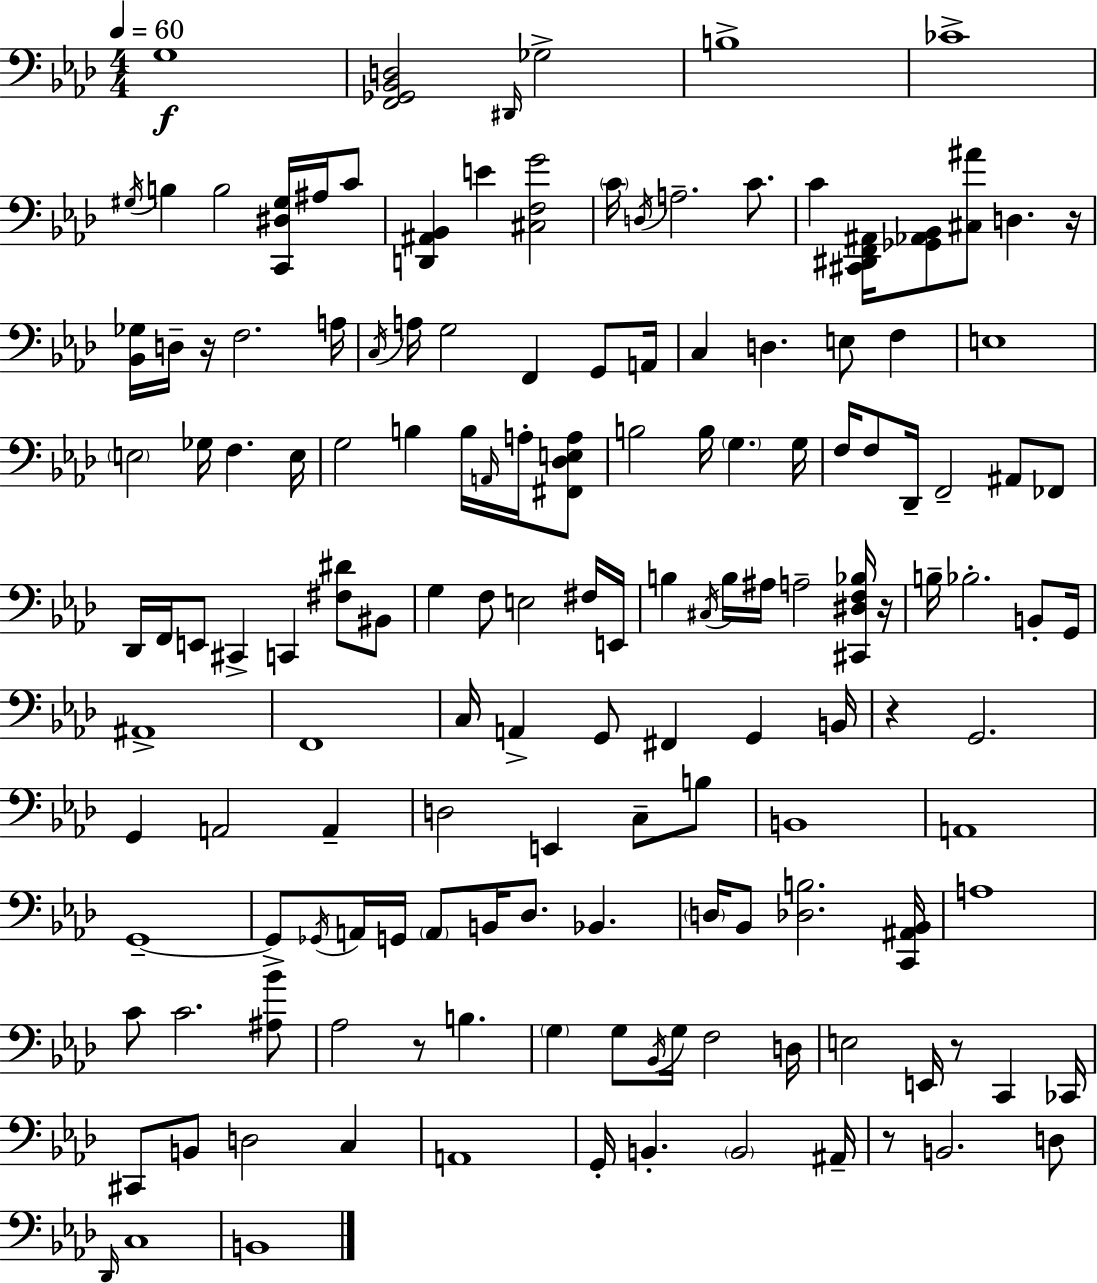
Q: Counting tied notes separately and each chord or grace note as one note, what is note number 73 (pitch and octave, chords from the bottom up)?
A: C#3